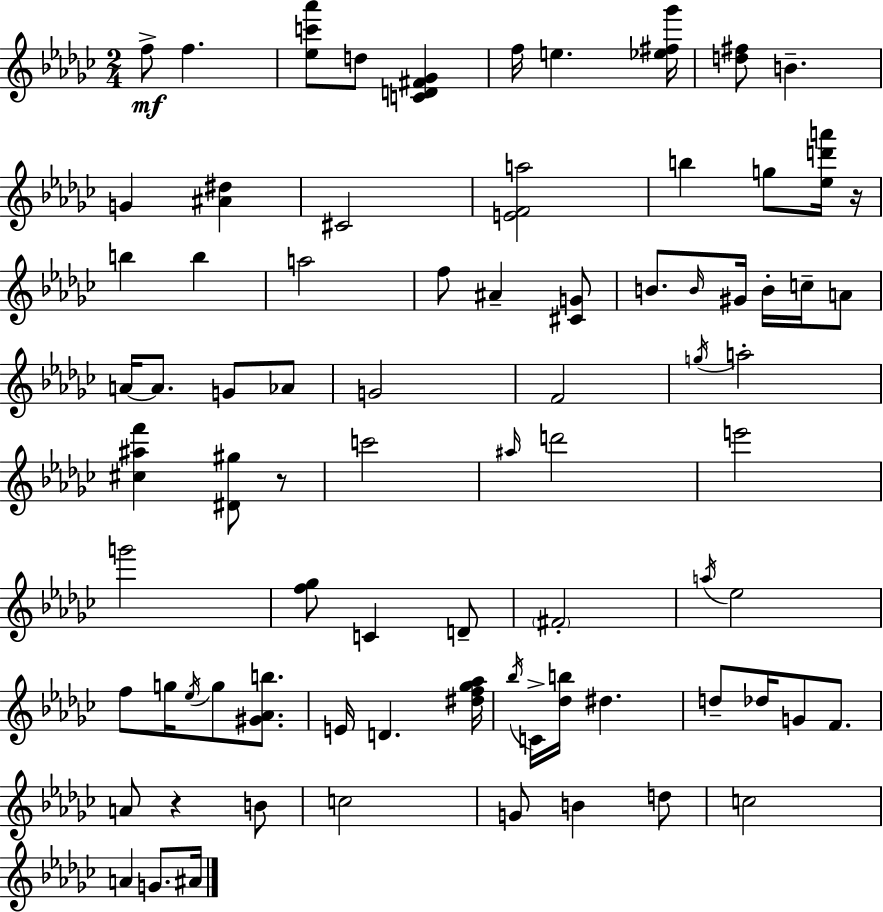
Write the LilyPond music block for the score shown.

{
  \clef treble
  \numericTimeSignature
  \time 2/4
  \key ees \minor
  f''8->\mf f''4. | <ees'' c''' aes'''>8 d''8 <c' d' fis' ges'>4 | f''16 e''4. <ees'' fis'' ges'''>16 | <d'' fis''>8 b'4.-- | \break g'4 <ais' dis''>4 | cis'2 | <e' f' a''>2 | b''4 g''8 <ees'' d''' a'''>16 r16 | \break b''4 b''4 | a''2 | f''8 ais'4-- <cis' g'>8 | b'8. \grace { b'16 } gis'16 b'16-. c''16-- a'8 | \break a'16~ a'8. g'8 aes'8 | g'2 | f'2 | \acciaccatura { g''16 } a''2-. | \break <cis'' ais'' f'''>4 <dis' gis''>8 r8 | c'''2 | \grace { ais''16 } d'''2 | e'''2 | \break g'''2 | <f'' ges''>8 c'4 d'8-- | \parenthesize fis'2-. | \acciaccatura { a''16 } ees''2 | \break f''8 g''16 \acciaccatura { ees''16 } g''8 <gis' aes' b''>8. | e'16 d'4. <dis'' f'' ges'' aes''>16 | \acciaccatura { bes''16 } c'16-> <des'' b''>16 dis''4. | d''8-- des''16 g'8 f'8. | \break a'8 r4 b'8 | c''2 | g'8 b'4 d''8 | c''2 | \break a'4 g'8. ais'16 | \bar "|."
}